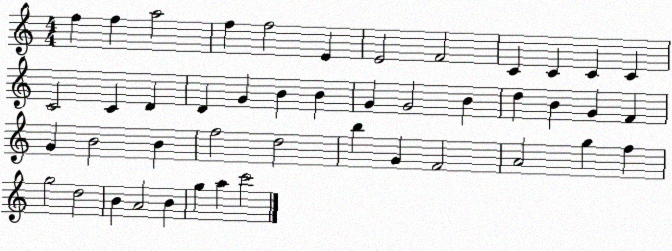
X:1
T:
M:4/4
L:1/8
K:C
f2 f2 a4 | f2 f4 E2 | E4 F4 | C2 C2 C2 C2 |
C4 C2 D2 | D2 G2 B2 B2 | G2 G4 B2 | d2 B2 G2 F2 |
G2 B4 B2 | f4 d4 | b2 G2 F4 | A4 g2 f2 |
g4 d4 | B2 A4 B2 | g2 a2 c'4 |]